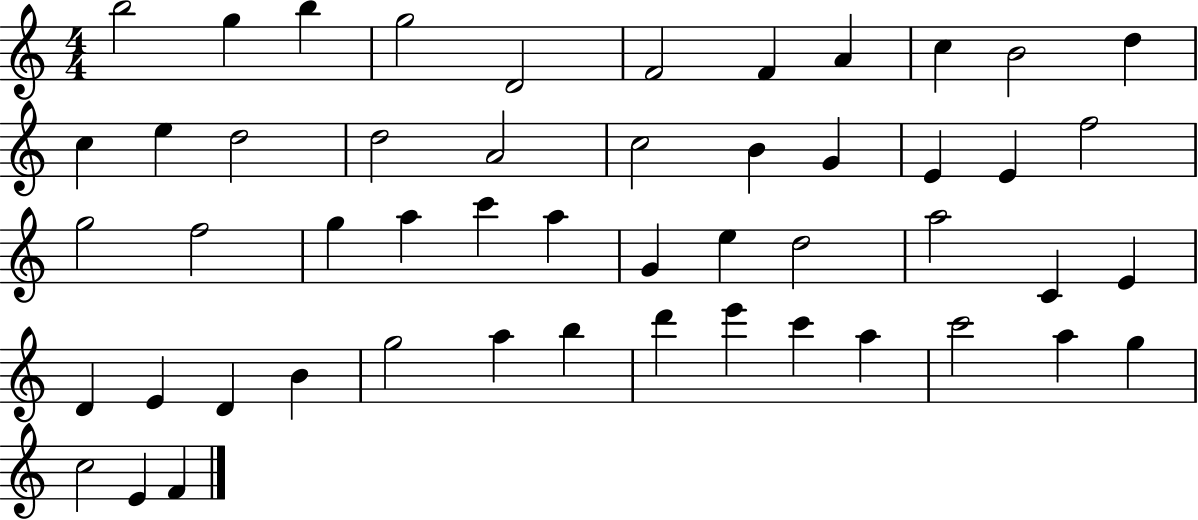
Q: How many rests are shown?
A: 0